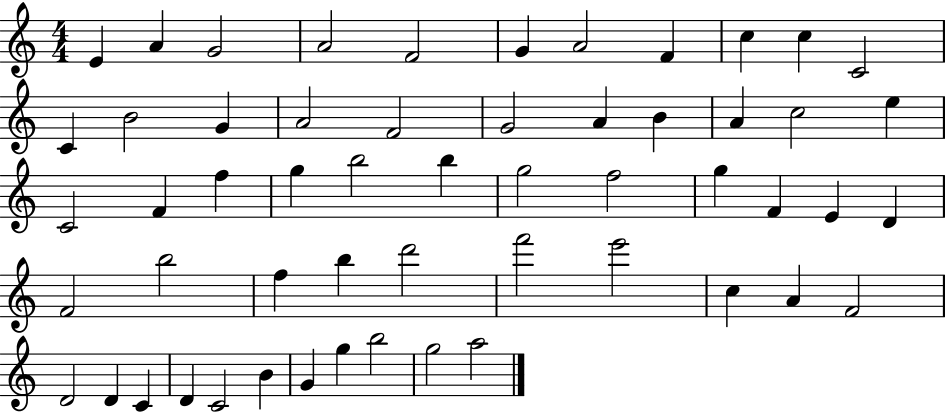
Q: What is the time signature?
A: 4/4